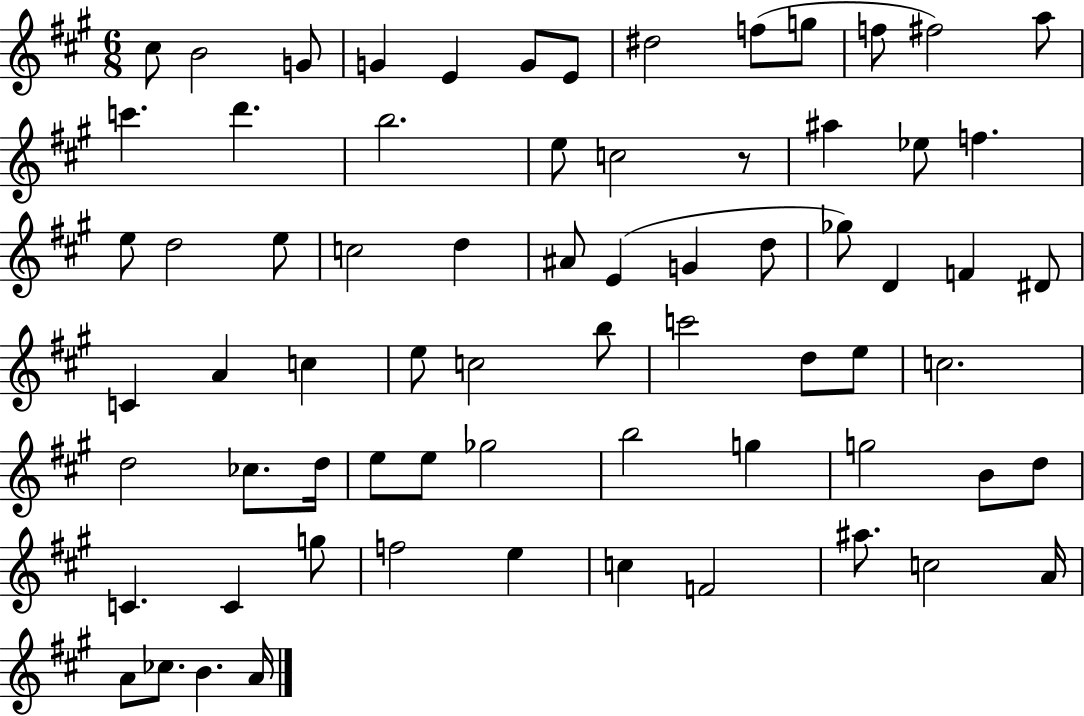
X:1
T:
M:6/8
L:1/8
K:A
c B4 =G | =G2 E2 =G E | ^d4 (=f =g | =f ^f4) a |
=c'3 d'3 | b6 | e =c4 z | ^a2 _e =f3 |
e d4 e | =c4 d2 | ^A (E2 =G2 d | _g) D2 =F2 ^D |
=C2 A2 =c2 | e =c4 b | =c'4 d e | =c6 |
d4 _c3/2 d/2 | e e _g4 | b4 =g2 | =g4 B d |
=C3 =C2 =g | =f4 e2 | =c2 =F4 | ^a3/2 =c4 =A/2 |
A _c3/2 B3 A/2 |]